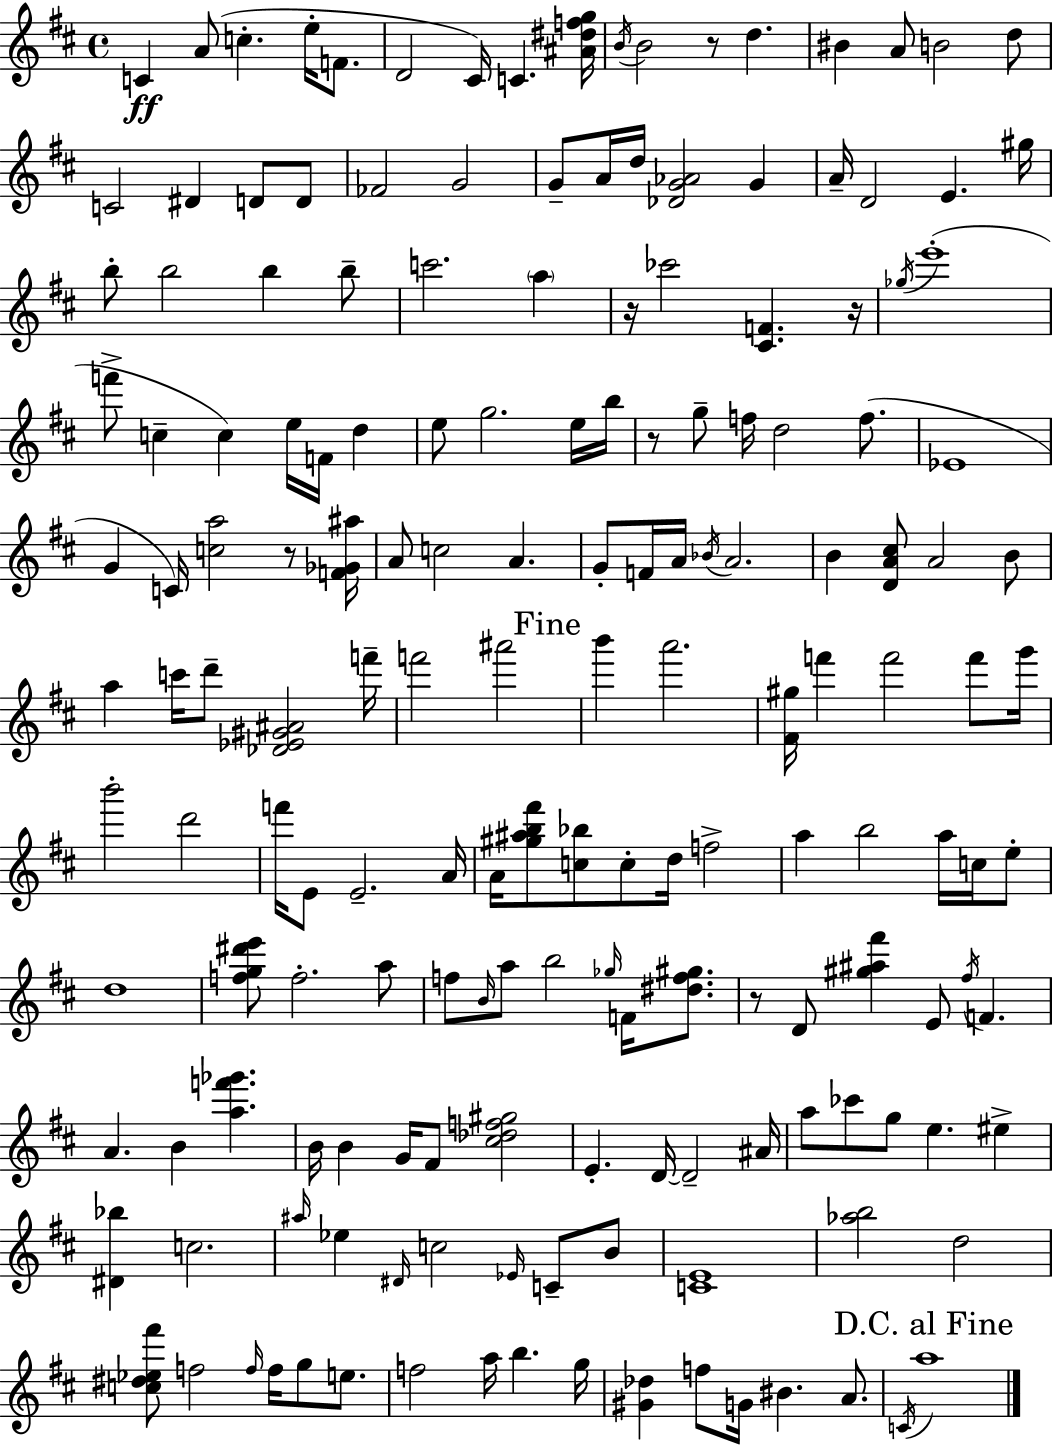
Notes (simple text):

C4/q A4/e C5/q. E5/s F4/e. D4/h C#4/s C4/q. [A#4,D#5,F5,G5]/s {B4/s} B4/h R/e D5/q. B#4/q A4/e B4/h D5/e C4/h D#4/q D4/e D4/e Fb4/h G4/h G4/e A4/s D5/s [Db4,G4,Ab4]/h G4/q A4/s D4/h E4/q. G#5/s B5/e B5/h B5/q B5/e C6/h. A5/q R/s Cb6/h [C#4,F4]/q. R/s {Gb5/s} E6/w F6/e C5/q C5/q E5/s F4/s D5/q E5/e G5/h. E5/s B5/s R/e G5/e F5/s D5/h F5/e. Eb4/w G4/q C4/s [C5,A5]/h R/e [F4,Gb4,A#5]/s A4/e C5/h A4/q. G4/e F4/s A4/s {Bb4/s} A4/h. B4/q [D4,A4,C#5]/e A4/h B4/e A5/q C6/s D6/e [Db4,Eb4,G#4,A#4]/h F6/s F6/h A#6/h B6/q A6/h. [F#4,G#5]/s F6/q F6/h F6/e G6/s B6/h D6/h F6/s E4/e E4/h. A4/s A4/s [G#5,A#5,B5,F#6]/e [C5,Bb5]/e C5/e D5/s F5/h A5/q B5/h A5/s C5/s E5/e D5/w [F5,G5,D#6,E6]/e F5/h. A5/e F5/e {B4/s} A5/e B5/h {Gb5/s} F4/s [D#5,F5,G#5]/e. R/e D4/e [G#5,A#5,F#6]/q E4/e {F#5/s} F4/q. A4/q. B4/q [A5,F6,Gb6]/q. B4/s B4/q G4/s F#4/e [C#5,Db5,F5,G#5]/h E4/q. D4/s D4/h A#4/s A5/e Cb6/e G5/e E5/q. E#5/q [D#4,Bb5]/q C5/h. {A#5/s} Eb5/q {D#4/s} C5/h {Eb4/s} C4/e B4/e [C4,E4]/w [Ab5,B5]/h D5/h [C5,D#5,Eb5,F#6]/e F5/h {F5/s} F5/s G5/e E5/e. F5/h A5/s B5/q. G5/s [G#4,Db5]/q F5/e G4/s B#4/q. A4/e. {C4/s} A5/w